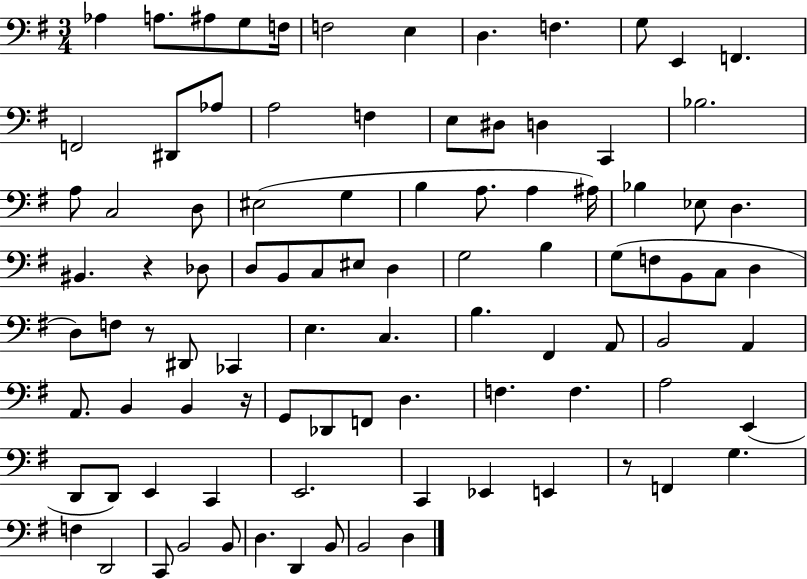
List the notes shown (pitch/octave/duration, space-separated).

Ab3/q A3/e. A#3/e G3/e F3/s F3/h E3/q D3/q. F3/q. G3/e E2/q F2/q. F2/h D#2/e Ab3/e A3/h F3/q E3/e D#3/e D3/q C2/q Bb3/h. A3/e C3/h D3/e E#3/h G3/q B3/q A3/e. A3/q A#3/s Bb3/q Eb3/e D3/q. B#2/q. R/q Db3/e D3/e B2/e C3/e E#3/e D3/q G3/h B3/q G3/e F3/e B2/e C3/e D3/q D3/e F3/e R/e D#2/e Cb2/q E3/q. C3/q. B3/q. F#2/q A2/e B2/h A2/q A2/e. B2/q B2/q R/s G2/e Db2/e F2/e D3/q. F3/q. F3/q. A3/h E2/q D2/e D2/e E2/q C2/q E2/h. C2/q Eb2/q E2/q R/e F2/q G3/q. F3/q D2/h C2/e B2/h B2/e D3/q. D2/q B2/e B2/h D3/q